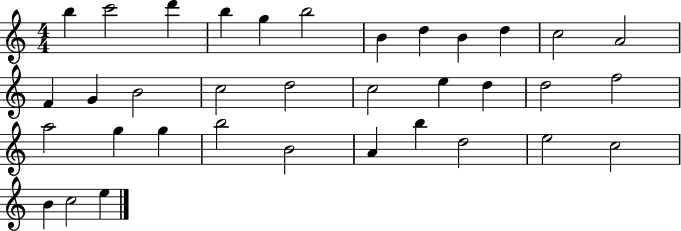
X:1
T:
M:4/4
L:1/8
K:C
b2 c'4 d'2 | b2 g2 b4 | B2 d2 B2 d2 | c4 A4 |
F2 G2 B4 | c4 d4 | c4 e2 d2 | d4 f4 |
a4 g2 g2 | b4 B4 | A2 b2 d4 | e4 c4 |
B2 c4 e2 |]